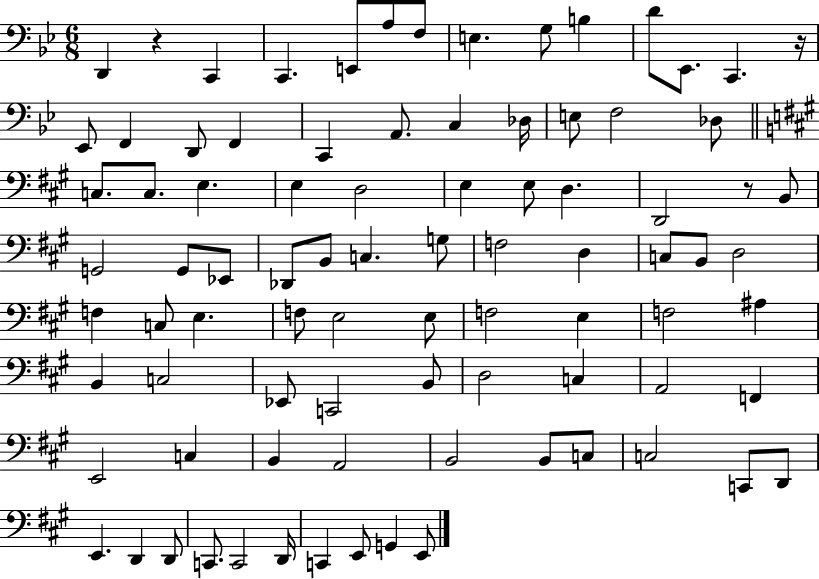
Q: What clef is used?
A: bass